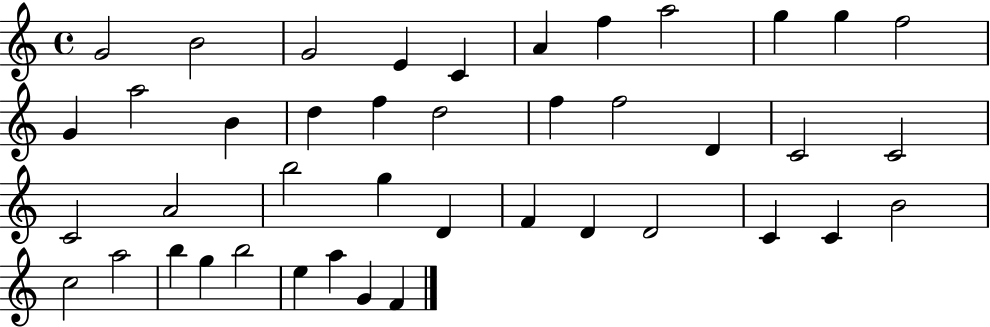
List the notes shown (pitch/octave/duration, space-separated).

G4/h B4/h G4/h E4/q C4/q A4/q F5/q A5/h G5/q G5/q F5/h G4/q A5/h B4/q D5/q F5/q D5/h F5/q F5/h D4/q C4/h C4/h C4/h A4/h B5/h G5/q D4/q F4/q D4/q D4/h C4/q C4/q B4/h C5/h A5/h B5/q G5/q B5/h E5/q A5/q G4/q F4/q